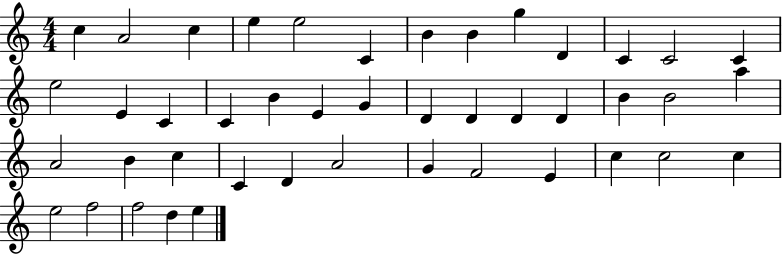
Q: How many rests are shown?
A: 0